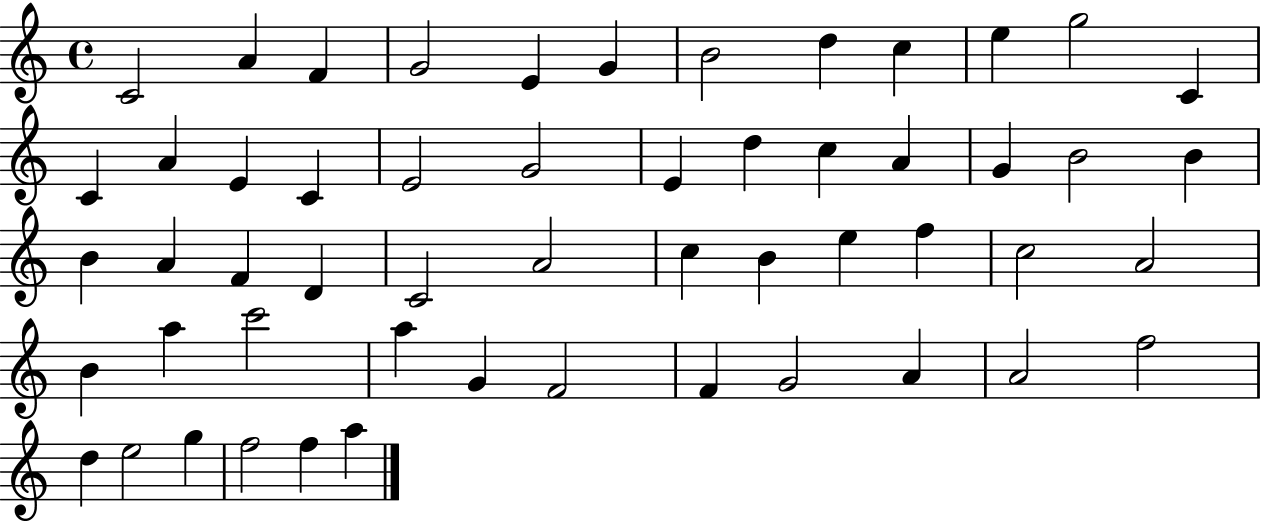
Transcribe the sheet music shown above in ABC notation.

X:1
T:
M:C
L:1/8
K:C
C4 A2 F2 | G4 E2 G2 | B4 d2 c2 | e2 g4 C2 |
C2 A2 E2 C2 | E4 G4 | E2 d2 c2 A2 | G2 B4 B2 |
B2 A2 F2 D2 | C4 A4 | c2 B2 e2 f2 | c4 A4 |
B2 a2 c'4 | a2 G2 F4 | F2 G4 A2 | A4 f4 |
d2 e4 g2 | f4 f2 a2 |]